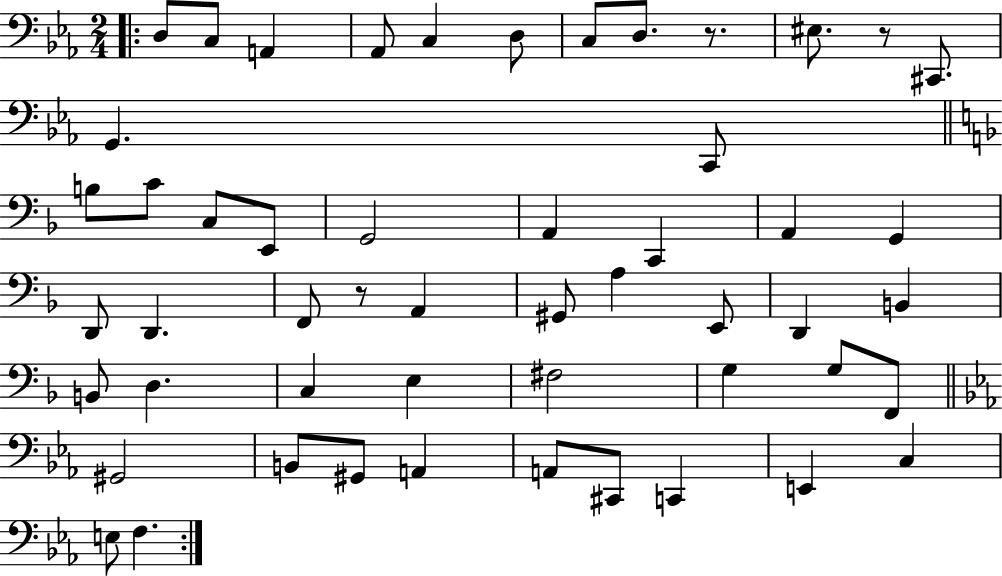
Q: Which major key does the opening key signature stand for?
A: Eb major